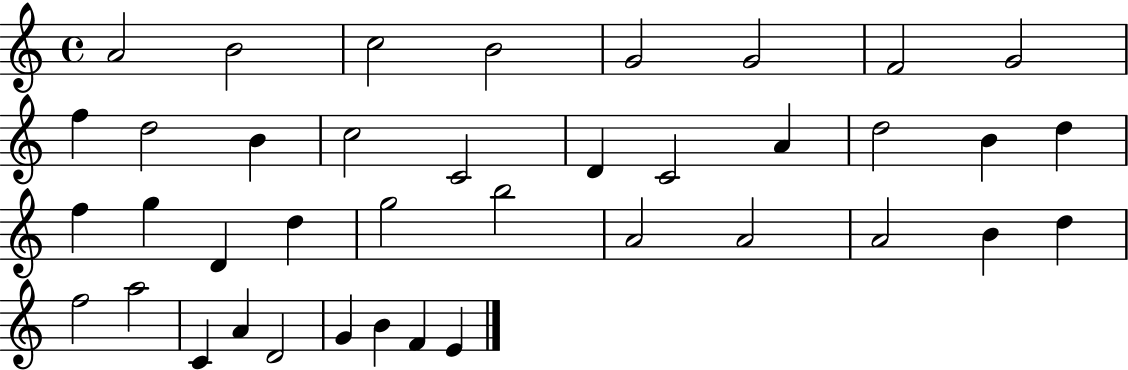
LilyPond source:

{
  \clef treble
  \time 4/4
  \defaultTimeSignature
  \key c \major
  a'2 b'2 | c''2 b'2 | g'2 g'2 | f'2 g'2 | \break f''4 d''2 b'4 | c''2 c'2 | d'4 c'2 a'4 | d''2 b'4 d''4 | \break f''4 g''4 d'4 d''4 | g''2 b''2 | a'2 a'2 | a'2 b'4 d''4 | \break f''2 a''2 | c'4 a'4 d'2 | g'4 b'4 f'4 e'4 | \bar "|."
}